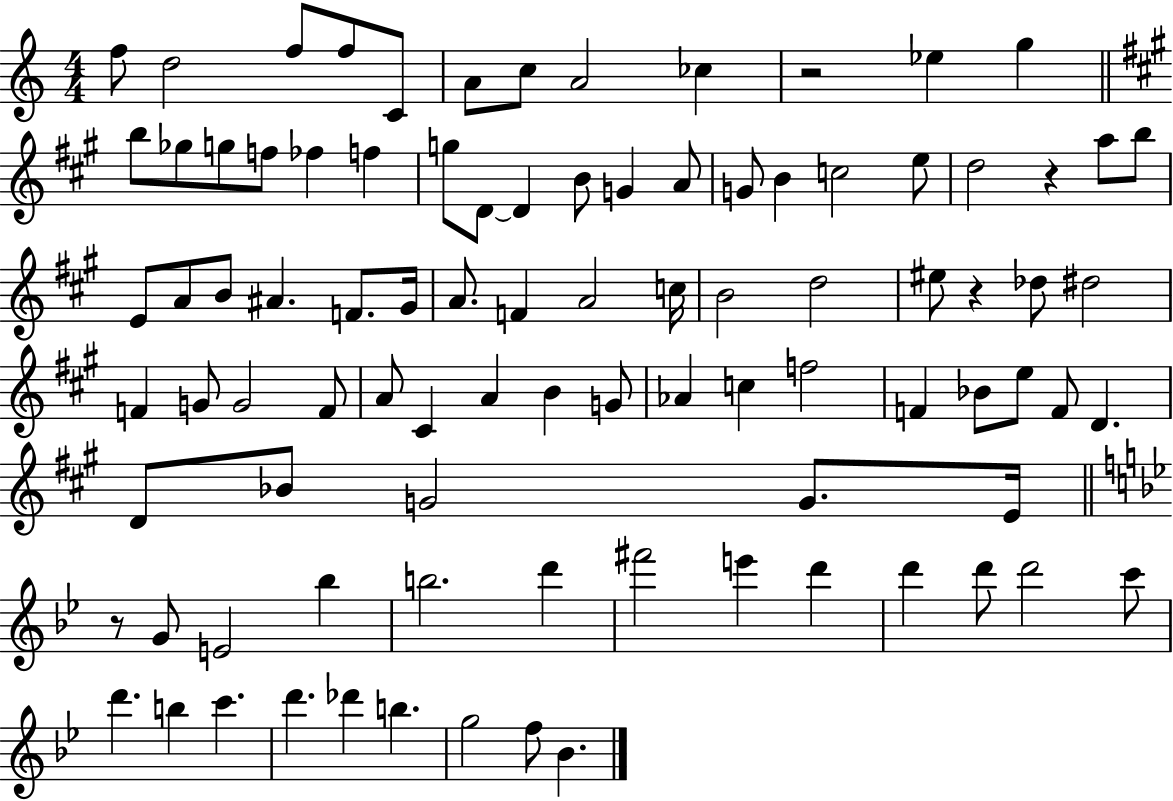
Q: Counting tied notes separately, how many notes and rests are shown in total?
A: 92